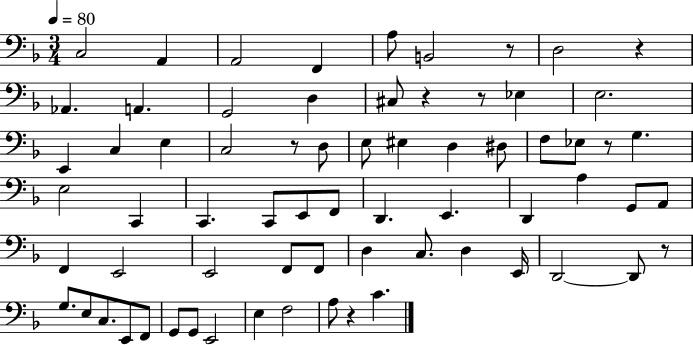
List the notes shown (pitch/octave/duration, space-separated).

C3/h A2/q A2/h F2/q A3/e B2/h R/e D3/h R/q Ab2/q. A2/q. G2/h D3/q C#3/e R/q R/e Eb3/q E3/h. E2/q C3/q E3/q C3/h R/e D3/e E3/e E#3/q D3/q D#3/e F3/e Eb3/e R/e G3/q. E3/h C2/q C2/q. C2/e E2/e F2/e D2/q. E2/q. D2/q A3/q G2/e A2/e F2/q E2/h E2/h F2/e F2/e D3/q C3/e. D3/q E2/s D2/h D2/e R/e G3/e. E3/e C3/e. E2/e F2/e G2/e G2/e E2/h E3/q F3/h A3/e R/q C4/q.